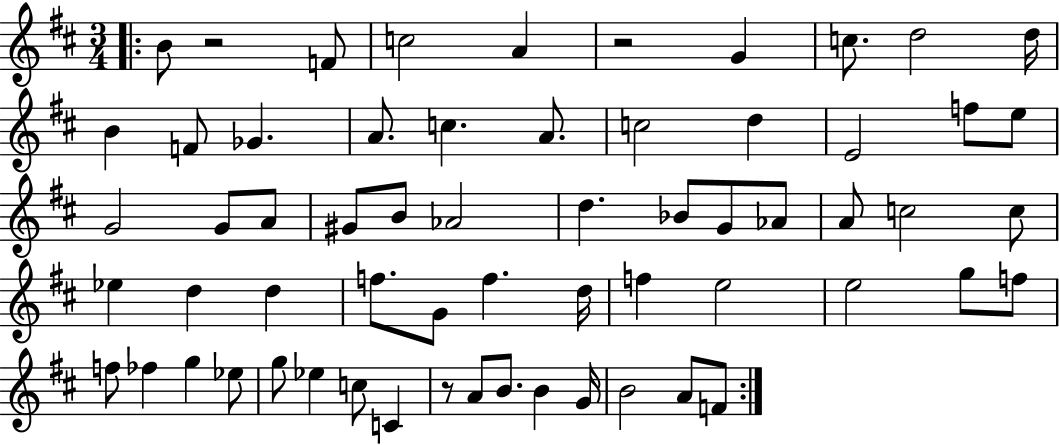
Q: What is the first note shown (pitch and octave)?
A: B4